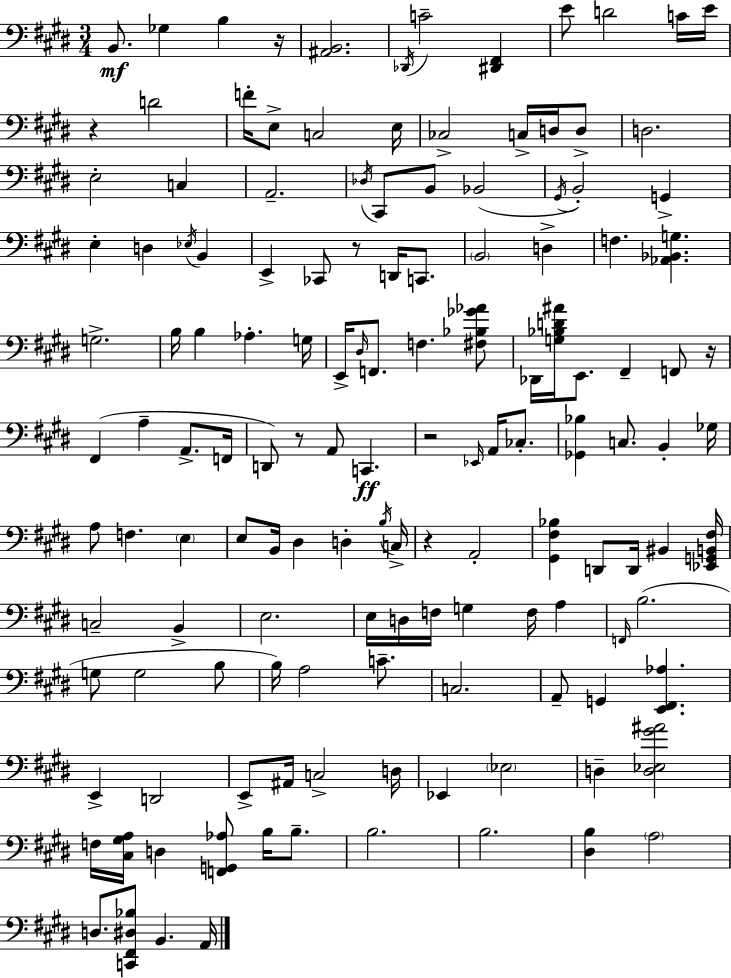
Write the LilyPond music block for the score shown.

{
  \clef bass
  \numericTimeSignature
  \time 3/4
  \key e \major
  b,8.\mf ges4 b4 r16 | <ais, b,>2. | \acciaccatura { des,16 } c'2-- <dis, fis,>4 | e'8 d'2 c'16 e'16 | \break r4 d'2 | f'16-. e8-> c2 e16 | ces2-> c16-> d16 d8-> | d2. | \break e2-. c4 | a,2.-- | \acciaccatura { des16 } cis,8 b,8 bes,2( | \acciaccatura { gis,16 } b,2-.) g,4-> | \break e4-. d4 \acciaccatura { ees16 } b,4 | e,4-> ces,8 r8 d,16 c,8. | \parenthesize b,2 d4-> | f4. <aes, bes, g>4. | \break g2.-> | b16 b4 aes4.-. g16 | e,16-> \grace { dis16 } f,8. f4. <fis bes ges' aes'>8 | des,16 <g bes d' ais'>16 e,8. fis,4-- f,8 r16 | \break fis,4( a4-- a,8.-> f,16 | d,8) r8 a,8 c,4.\ff | r2 \grace { ees,16 } a,16 ces8.-. | <ges, bes>4 c8. b,4-. ges16 | \break a8 f4. \parenthesize e4 | e8 b,16 dis4 d4-. \acciaccatura { b16 } c16-> | r4 a,2-. | <gis, fis bes>4 d,8 d,16 bis,4 <ees, g, b, fis>16 | \break c2-- b,4-> | e2. | e16 d16 f16 g4 f16 a4 | \grace { f,16 } b2.( | \break g8 g2 b8 | b16) a2 c'8.-- | c2. | a,8-- g,4 <e, fis, aes>4. | \break e,4-> d,2 | e,8-> ais,16 c2-> d16 | ees,4 \parenthesize ees2 | d4-- <d ees gis' ais'>2 | \break f16 <cis gis a>16 d4 <f, g, aes>8 b16 b8.-- | b2. | b2. | <dis b>4 \parenthesize a2 | \break d8. <c, fis, dis bes>8 b,4. a,16 | \bar "|."
}